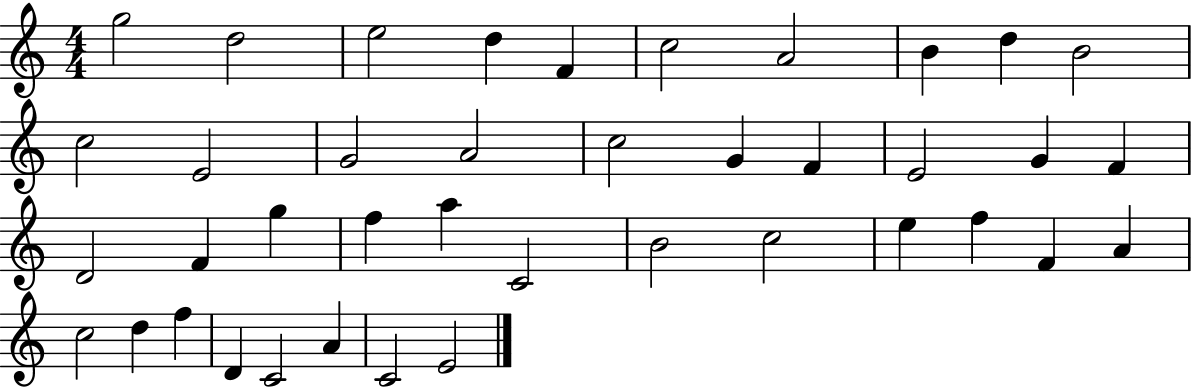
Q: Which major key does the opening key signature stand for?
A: C major